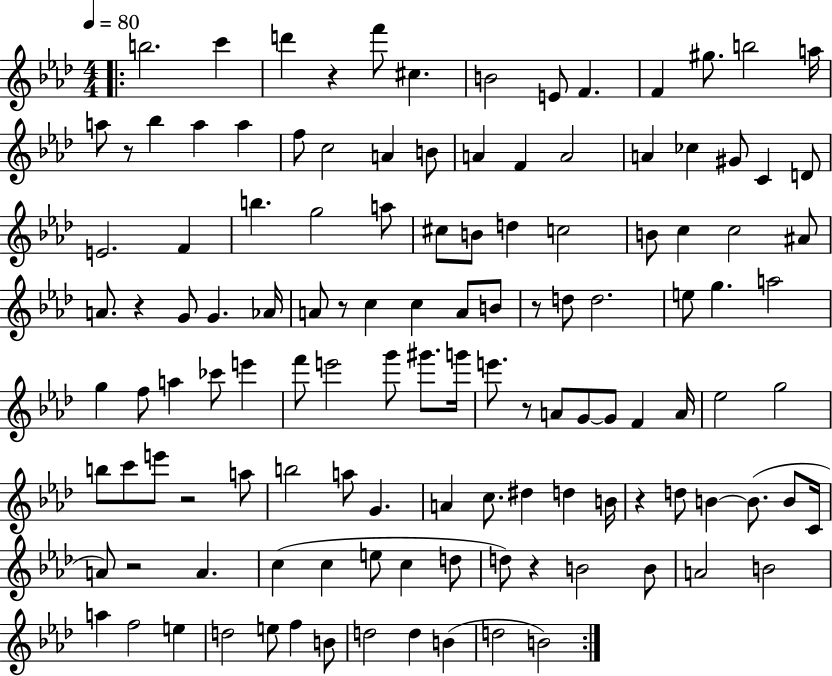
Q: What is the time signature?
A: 4/4